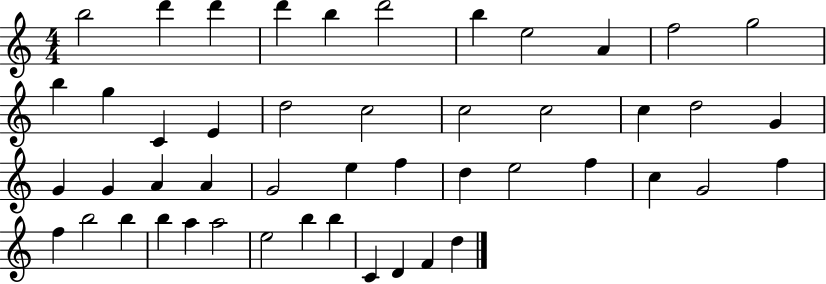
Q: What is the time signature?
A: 4/4